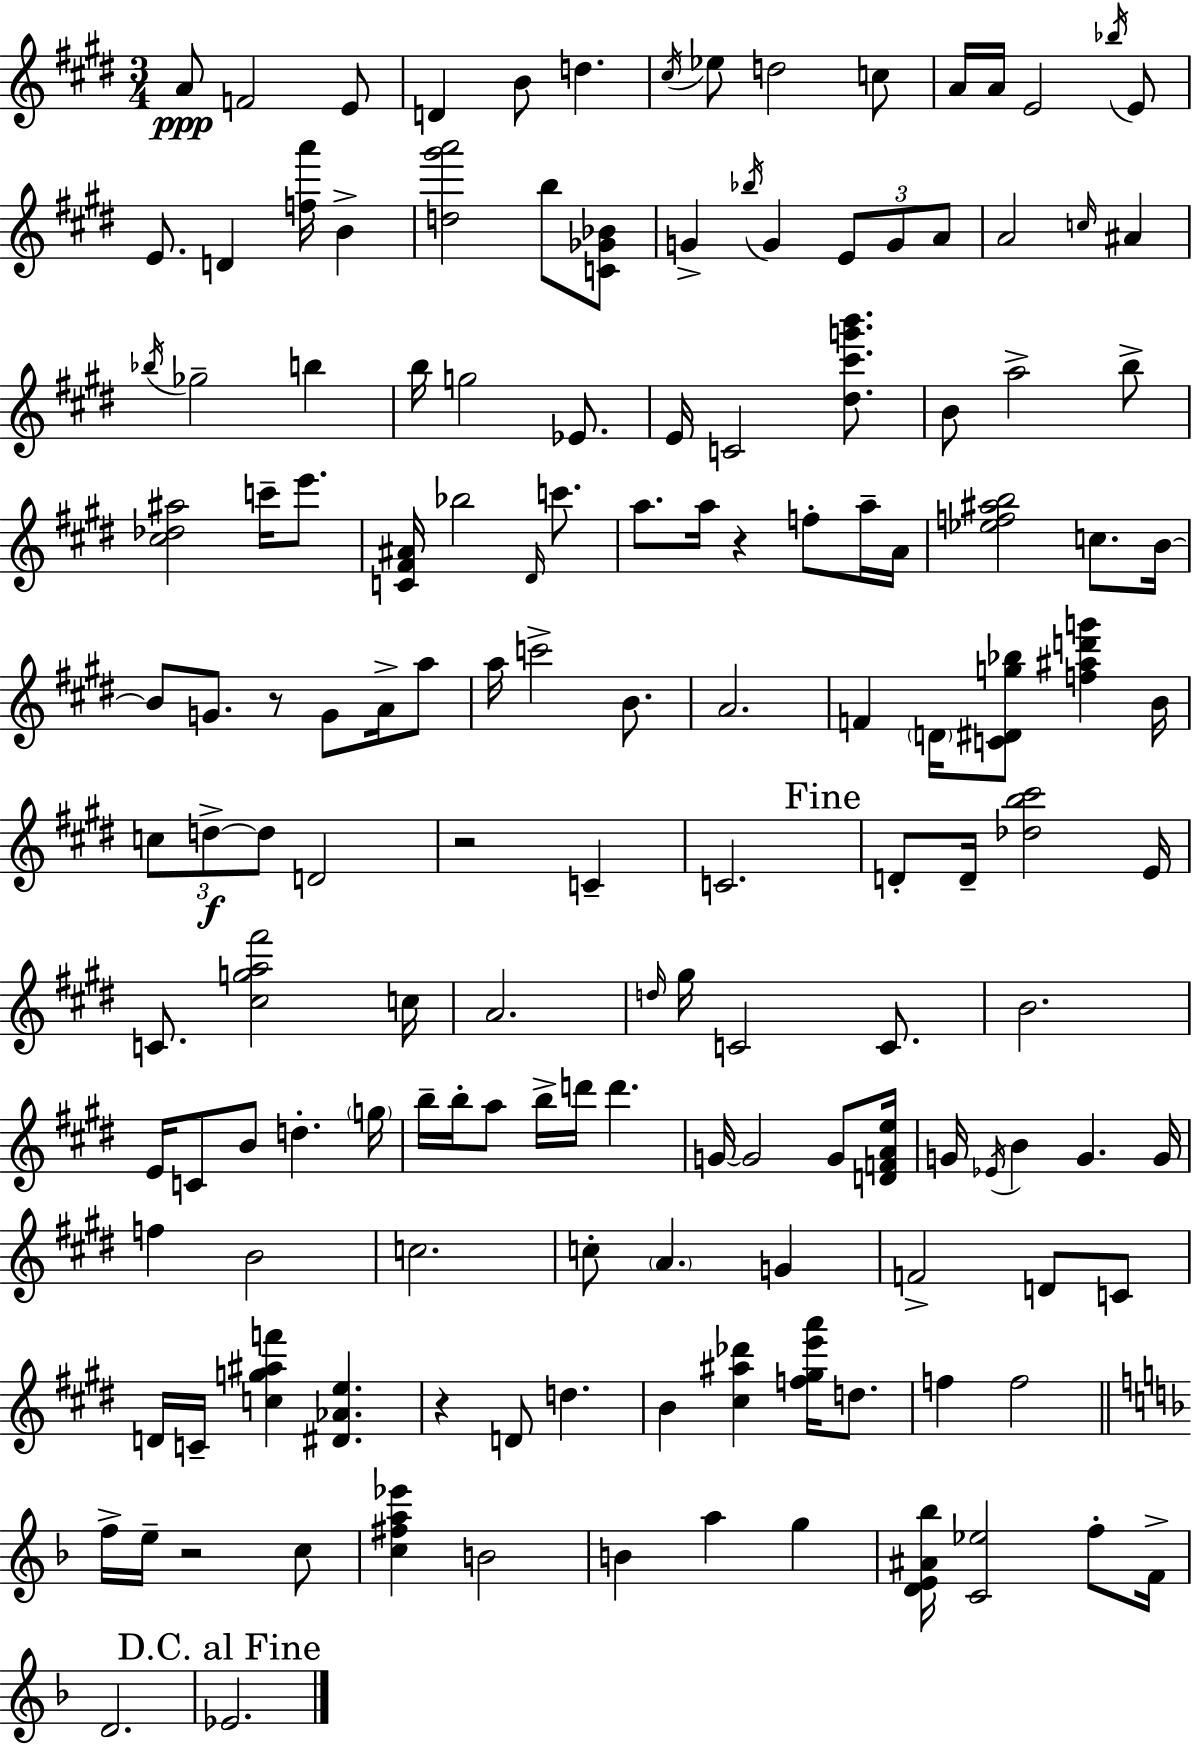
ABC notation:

X:1
T:
M:3/4
L:1/8
K:E
!ppp!A =F4 E | =D2 B =d3 | {/c/2} _e =d4 =c | A/2 A/2 E4 {/_b/2} E |
E3/2 =D2 [=fa']/2 !accent!B2 | [=dg'a']4 b [=C_G_B] | !accent!=G2 {/_b/2} =G2 (3E =G A | A4 {=c/2} ^A2 |
{/_b/2} !tenuto!_g4 =b2 | b/2 =g4 _E3/2 | E/2 =C4 [d^c'=g'b']3/2 | B !accent!a4 !accent!b |
[c_d^a]4 !tenuto!=c'/2 e'3/2 | [=CF^A]/2 _b4 {D/2} =c'3/2 | a3/2 a/2 z2 .=f !tenuto!a/2 A/2 | [_e=f^ab]4 =c3/2 B/2- |
B =G3/2 z =G !accent!A/2 a | a/2 !accent!=c'4 B3/2 | A6 | =F2 =D/2 [=C^D=g_b] [=f^a=d'=g']2 =B/2 |
(3=c !f!!accent!=d- =d =D4 | z4 !tenuto!=C2 | =C6 "^Fine"| .=D !tenuto!=D/2 [_dbc']4 E/2 |
=C3/2 [^c=gaf']4 =c/2 | A6 | {=d/2} g/2 =C4 =C3/2 | B6 |
E/2 =C B .=d3 =g/2 | !tenuto!b/2 .b/2 a !accent!b/2 =d'/2 =d'3 | =G/2- =G4 =G [=D=FAe]/2 | =G/2 {/_E/2} B2 =G3 =G/2 |
=f2 B4 | =c6 | .=c A3 =G2 | !accent!=F4 =D =C |
=D/2 !tenuto!=C/2 [=c=g^a=f']2 [^D_Ae]3 | z2 =D =d3 | B2 [c^a_d']2 [=fge'=a']/2 =d3/2 | =f2 =f4 ||
K:F
!accent!f/2 !tenuto!e/2 z4 c | [c^fa_e']2 =B4 | =B2 a2 g2 | [DE^Ab]/2 [C_e]4 .f !accent!F/2 |
D6 | _E6 "^D.C. al Fine"|]